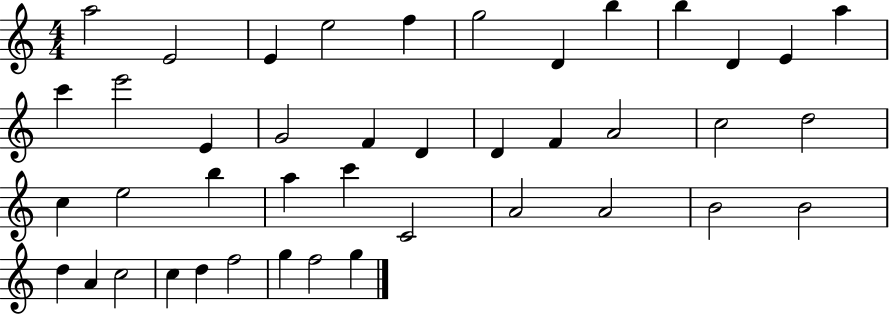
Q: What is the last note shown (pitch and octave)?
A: G5